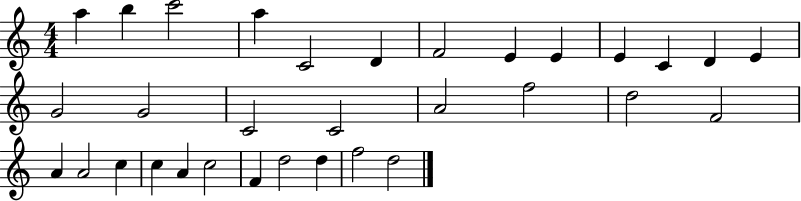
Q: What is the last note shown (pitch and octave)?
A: D5